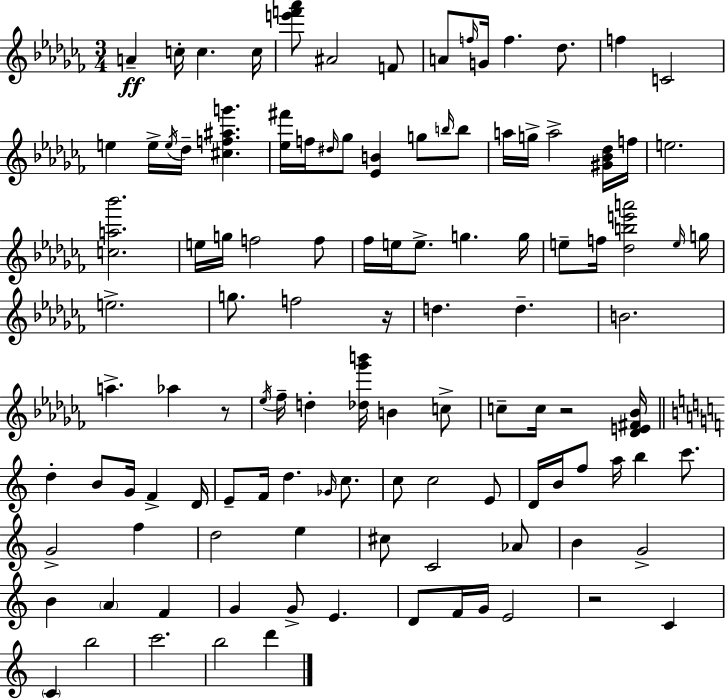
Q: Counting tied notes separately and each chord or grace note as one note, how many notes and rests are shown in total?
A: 113